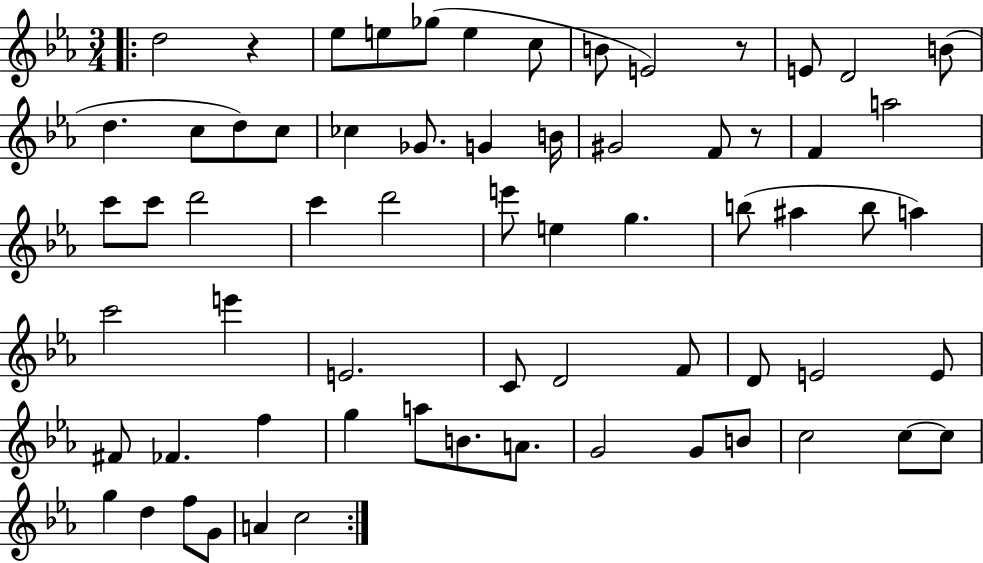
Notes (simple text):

D5/h R/q Eb5/e E5/e Gb5/e E5/q C5/e B4/e E4/h R/e E4/e D4/h B4/e D5/q. C5/e D5/e C5/e Cb5/q Gb4/e. G4/q B4/s G#4/h F4/e R/e F4/q A5/h C6/e C6/e D6/h C6/q D6/h E6/e E5/q G5/q. B5/e A#5/q B5/e A5/q C6/h E6/q E4/h. C4/e D4/h F4/e D4/e E4/h E4/e F#4/e Fb4/q. F5/q G5/q A5/e B4/e. A4/e. G4/h G4/e B4/e C5/h C5/e C5/e G5/q D5/q F5/e G4/e A4/q C5/h